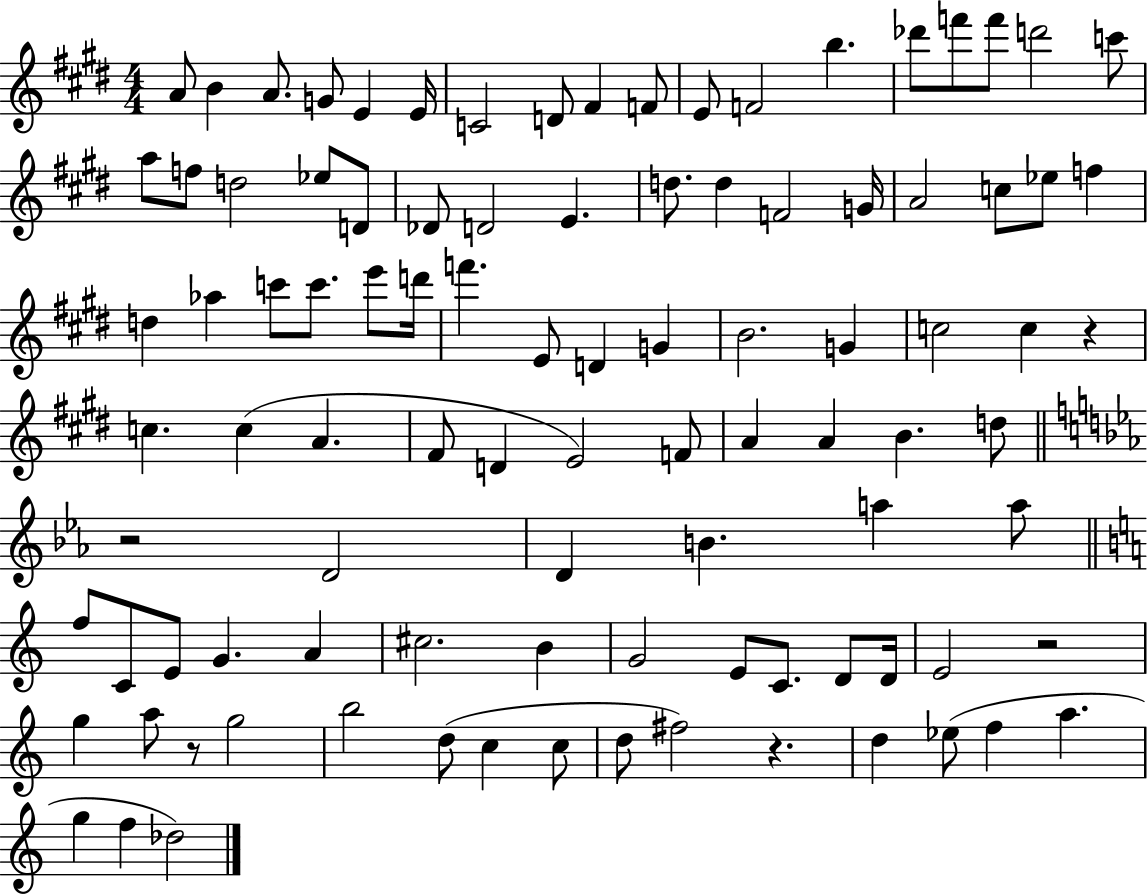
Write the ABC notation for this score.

X:1
T:
M:4/4
L:1/8
K:E
A B2 A3/2 =G E2 E/2 | =C4 =D F2 =F | E =F4 b3 | _d' =f' =f' =d'4 =c' |
a =f =d4 _e =D | _D =D4 E3 | =d3/2 =d2 =F4 =G/2 | A4 =c _e =f2 |
=d2 _a2 =c' =c'3/2 e' =d'/2 | =f'3 E =D2 =G2 | B6 =G2 | =c4 =c2 z2 |
=c3 (=c2 A3 | F =D2 E4) =F | A2 A2 B3 =d ||
K:Eb
z4 D4 | D2 =B3 =a2 =a ||
K:C
f C E G3 A2 | ^c6 B2 | G4 E C3/2 D D/2 | E4 z4 |
g2 a z g4 | b4 (d c2 c | d ^f4) z3 | d2 (_e f2 a3 |
g2 f2 _d4) |]